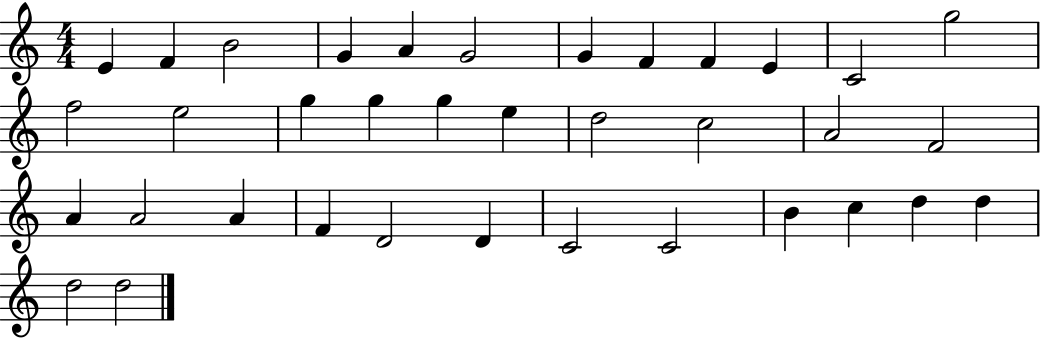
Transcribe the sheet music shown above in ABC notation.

X:1
T:
M:4/4
L:1/8
K:C
E2 F2 B4 | G2 A2 G4 | G2 F2 F2 E2 | C4 g4 |
f4 e4 | g2 g2 g2 e2 | d4 c4 | A4 F4 |
A2 A4 A2 | F2 D4 D2 | C4 C4 | B2 c2 d2 d2 |
d4 d4 |]